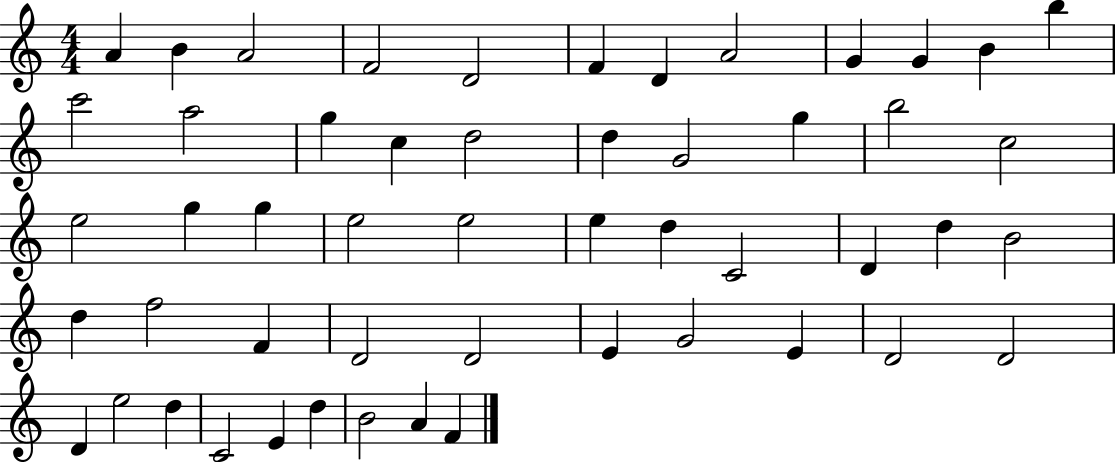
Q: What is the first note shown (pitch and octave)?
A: A4